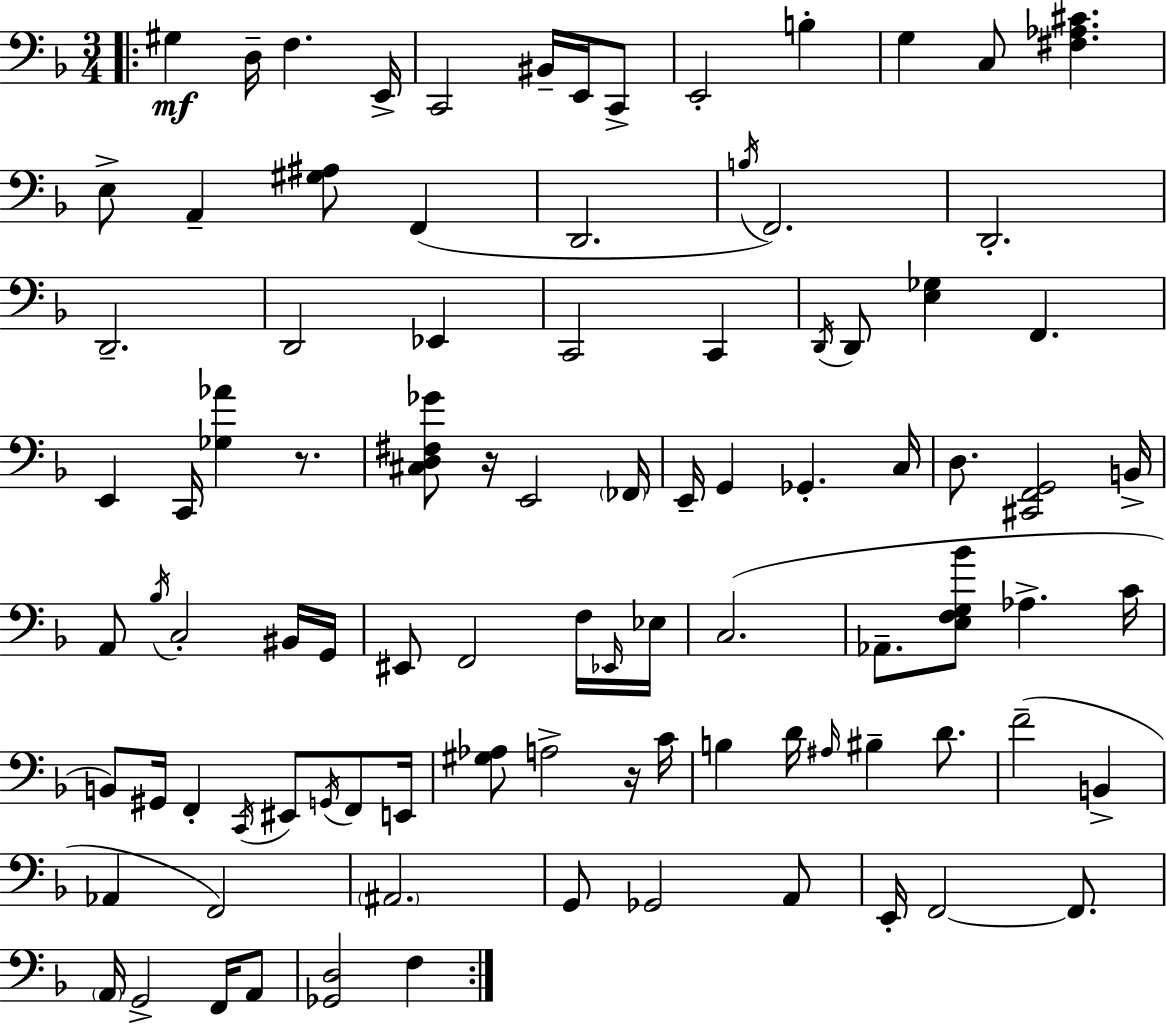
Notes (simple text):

G#3/q D3/s F3/q. E2/s C2/h B#2/s E2/s C2/e E2/h B3/q G3/q C3/e [F#3,Ab3,C#4]/q. E3/e A2/q [G#3,A#3]/e F2/q D2/h. {B3/s} F2/h. D2/h. D2/h. D2/h Eb2/q C2/h C2/q {D2/s} D2/e [E3,Gb3]/q F2/q. E2/q C2/s [Gb3,Ab4]/q R/e. [C#3,D3,F#3,Gb4]/e R/s E2/h Fb2/s E2/s G2/q Gb2/q. C3/s D3/e. [C#2,F2,G2]/h B2/s A2/e {Bb3/s} C3/h B#2/s G2/s E#2/e F2/h F3/s {Eb2/s} Eb3/s C3/h. Ab2/e. [E3,F3,G3,Bb4]/e Ab3/q. C4/s B2/e G#2/s F2/q {C2/s} E#2/e {G2/s} F2/e E2/s [G#3,Ab3]/e A3/h R/s C4/s B3/q D4/s {A#3/s} B#3/q D4/e. F4/h B2/q Ab2/q F2/h A#2/h. G2/e Gb2/h A2/e E2/s F2/h F2/e. A2/s G2/h F2/s A2/e [Gb2,D3]/h F3/q